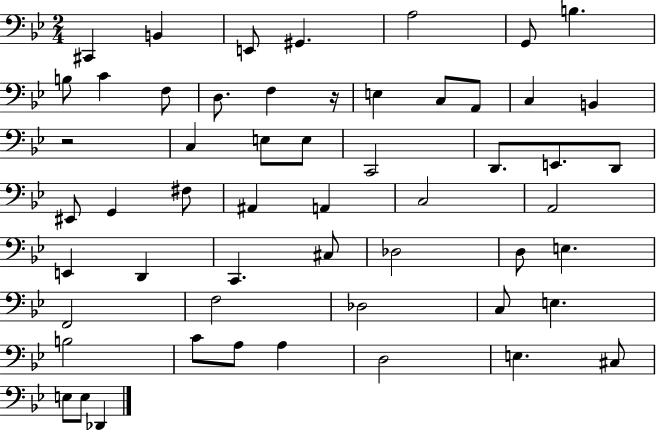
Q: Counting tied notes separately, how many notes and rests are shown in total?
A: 55